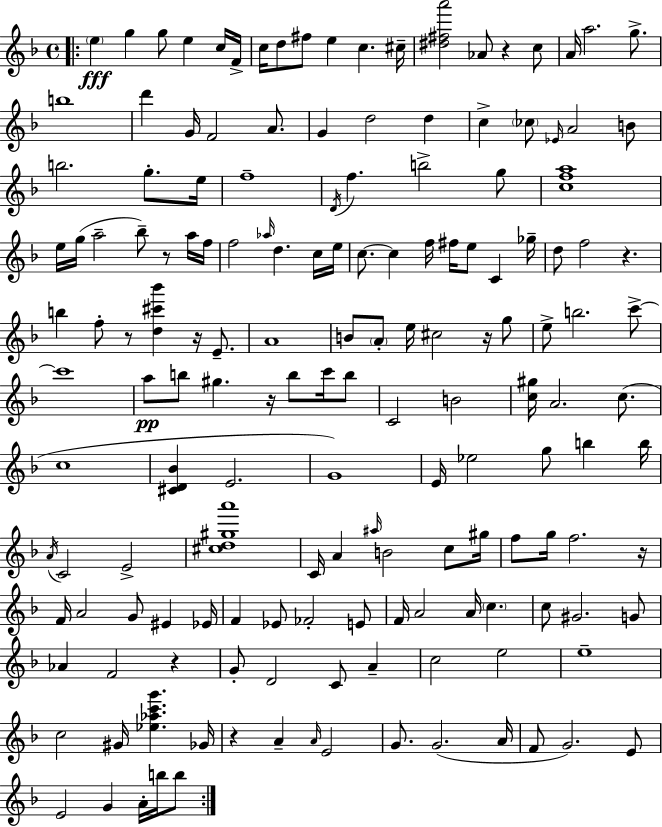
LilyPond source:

{
  \clef treble
  \time 4/4
  \defaultTimeSignature
  \key f \major
  \repeat volta 2 { \bar ".|:" \parenthesize e''4\fff g''4 g''8 e''4 c''16 f'16-> | c''16 d''8 fis''8 e''4 c''4. cis''16-- | <dis'' fis'' a'''>2 aes'8 r4 c''8 | a'16 a''2. g''8.-> | \break b''1 | d'''4 g'16 f'2 a'8. | g'4 d''2 d''4 | c''4-> \parenthesize ces''8 \grace { ees'16 } a'2 b'8 | \break b''2. g''8.-. e''16 | f''1-- | \acciaccatura { d'16 } f''4. b''2-> g''8 | <c'' f'' a''>1 | \break e''16 g''16( a''2-- bes''8--) r8 a''16 f''16 | f''2 \grace { aes''16 } d''4. c''16 e''16 | c''8.~ c''4 f''16 fis''16 e''8 c'4 ges''16-- | d''8 f''2 r4. | \break b''4 f''8-. r8 <d'' cis''' bes'''>4 r16 e'8.-- | a'1 | b'8 \parenthesize a'8-. e''16 cis''2 r16 g''8 | e''8-> b''2. c'''8->~ | \break c'''1 | a''8\pp b''8 gis''4. r16 b''8 c'''16 b''8 | c'2 b'2 | <c'' gis''>16 a'2. c''8.( | \break c''1 | <cis' d' bes'>4 e'2. | g'1) | e'16 ees''2 g''8 b''4 b''16 | \break \acciaccatura { a'16 } c'2 e'2-> | <cis'' d'' gis'' a'''>1 | c'16 a'4 \grace { ais''16 } b'2 c''8 gis''16 | f''8 g''16 f''2. r16 | \break f'16 a'2 g'8 eis'4 ees'16 | f'4 ees'8 fes'2-. e'8 | f'16 a'2 a'16 \parenthesize c''4. | c''8 gis'2. g'8 | \break aes'4 f'2 r4 | g'8-. d'2 c'8 a'4-- | c''2 e''2 | e''1-- | \break c''2 gis'16 <ees'' aes'' c''' g'''>4. ges'16 | r4 a'4-- \grace { a'16 } e'2 | g'8. g'2.( a'16 | f'8 g'2.) e'8 | \break e'2 g'4 a'16-. b''16 b''8 | }
}